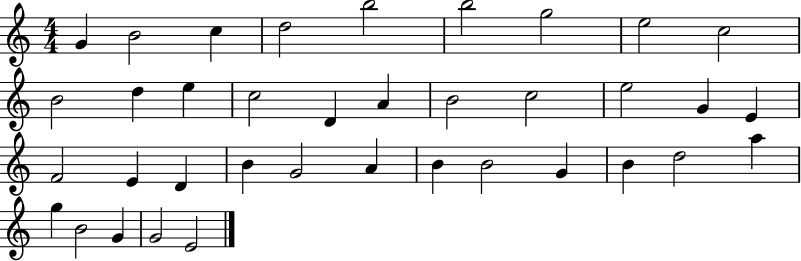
{
  \clef treble
  \numericTimeSignature
  \time 4/4
  \key c \major
  g'4 b'2 c''4 | d''2 b''2 | b''2 g''2 | e''2 c''2 | \break b'2 d''4 e''4 | c''2 d'4 a'4 | b'2 c''2 | e''2 g'4 e'4 | \break f'2 e'4 d'4 | b'4 g'2 a'4 | b'4 b'2 g'4 | b'4 d''2 a''4 | \break g''4 b'2 g'4 | g'2 e'2 | \bar "|."
}